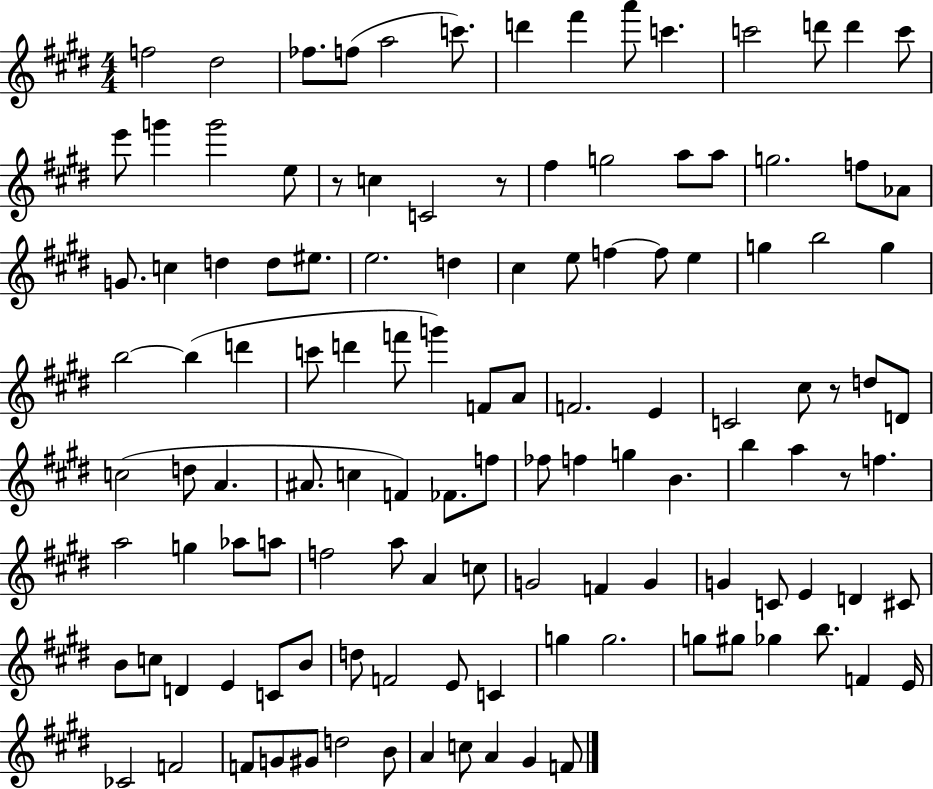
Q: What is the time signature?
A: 4/4